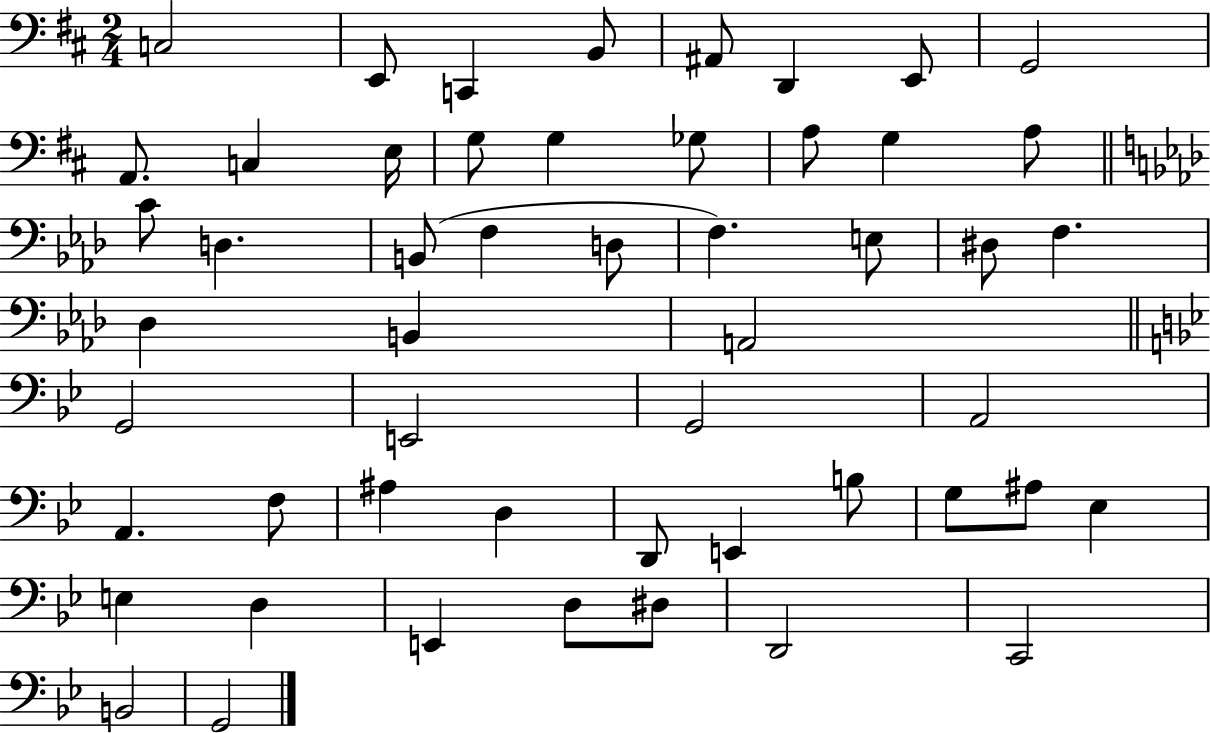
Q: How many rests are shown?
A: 0